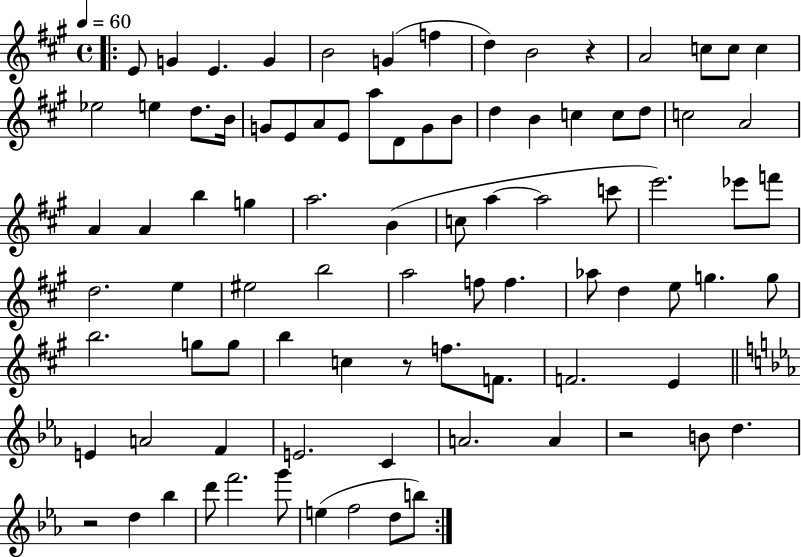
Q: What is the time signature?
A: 4/4